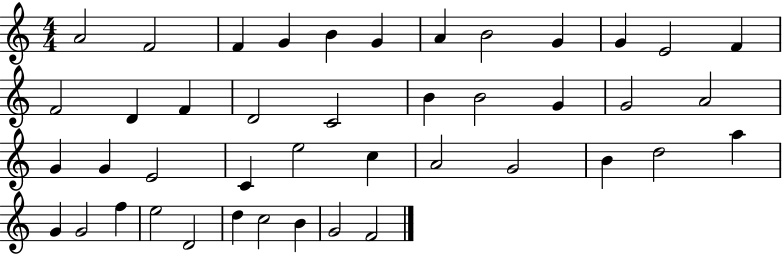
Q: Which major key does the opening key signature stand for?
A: C major